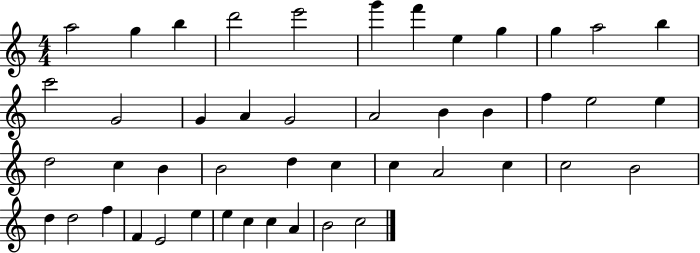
X:1
T:
M:4/4
L:1/8
K:C
a4 g2 b2 | d'4 e'4 | g'2 f'2 e2 g2 | g2 a4 b2 |
c'4 G4 | G2 A2 G4 | A4 B2 B2 | f2 e4 e2 |
d4 c2 B2 | B4 d2 c2 | c2 A4 c2 | c4 B4 |
d2 d4 f2 | F2 E4 e2 | e2 c2 c2 A2 | B4 c4 |]